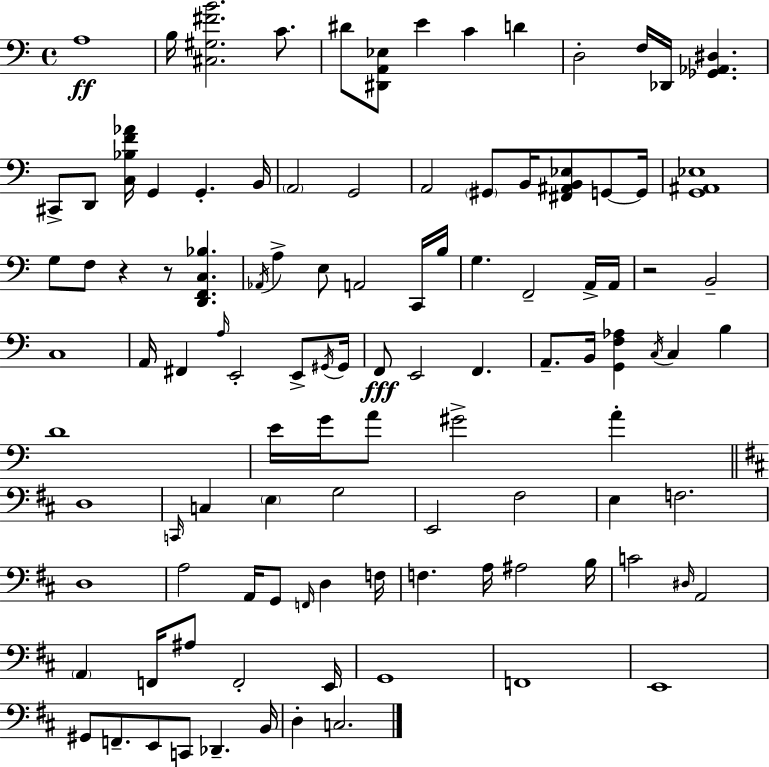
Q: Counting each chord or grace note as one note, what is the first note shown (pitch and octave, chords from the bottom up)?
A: A3